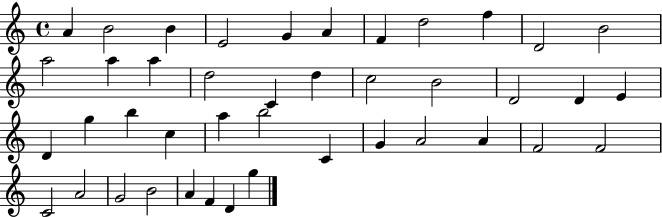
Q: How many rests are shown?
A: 0